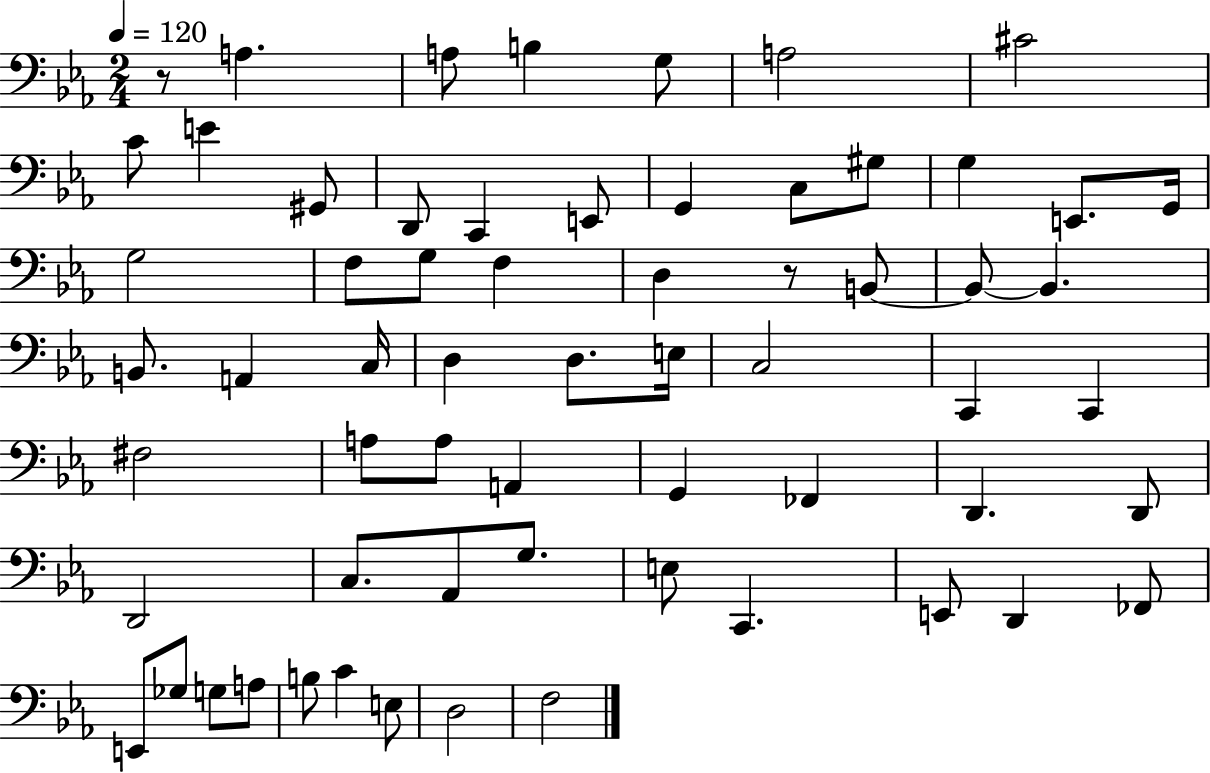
R/e A3/q. A3/e B3/q G3/e A3/h C#4/h C4/e E4/q G#2/e D2/e C2/q E2/e G2/q C3/e G#3/e G3/q E2/e. G2/s G3/h F3/e G3/e F3/q D3/q R/e B2/e B2/e B2/q. B2/e. A2/q C3/s D3/q D3/e. E3/s C3/h C2/q C2/q F#3/h A3/e A3/e A2/q G2/q Fb2/q D2/q. D2/e D2/h C3/e. Ab2/e G3/e. E3/e C2/q. E2/e D2/q Fb2/e E2/e Gb3/e G3/e A3/e B3/e C4/q E3/e D3/h F3/h